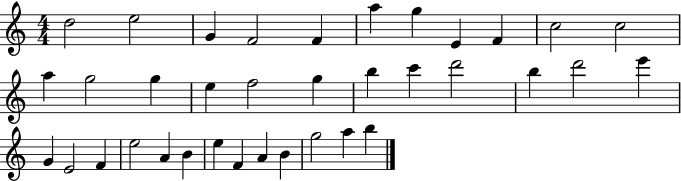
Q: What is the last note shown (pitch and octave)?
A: B5